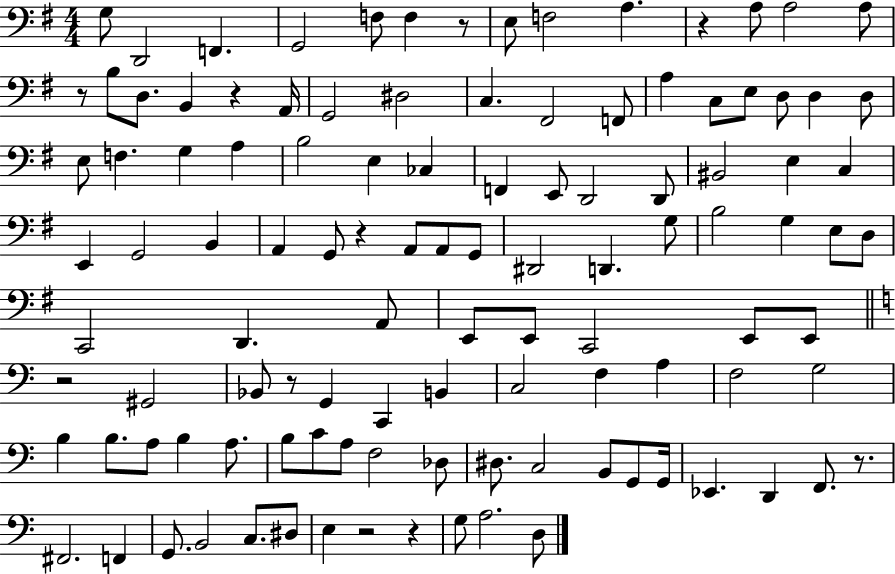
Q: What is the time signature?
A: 4/4